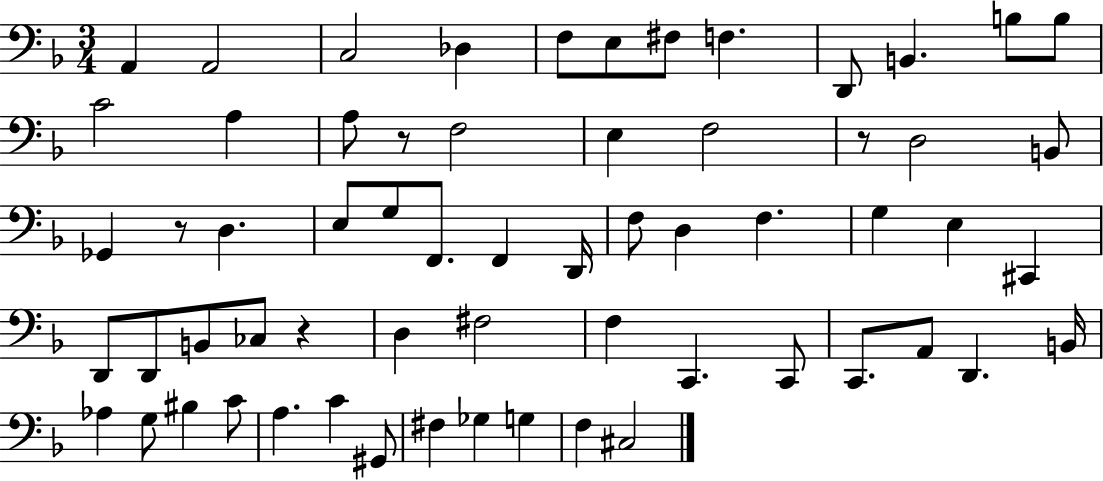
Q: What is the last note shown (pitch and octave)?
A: C#3